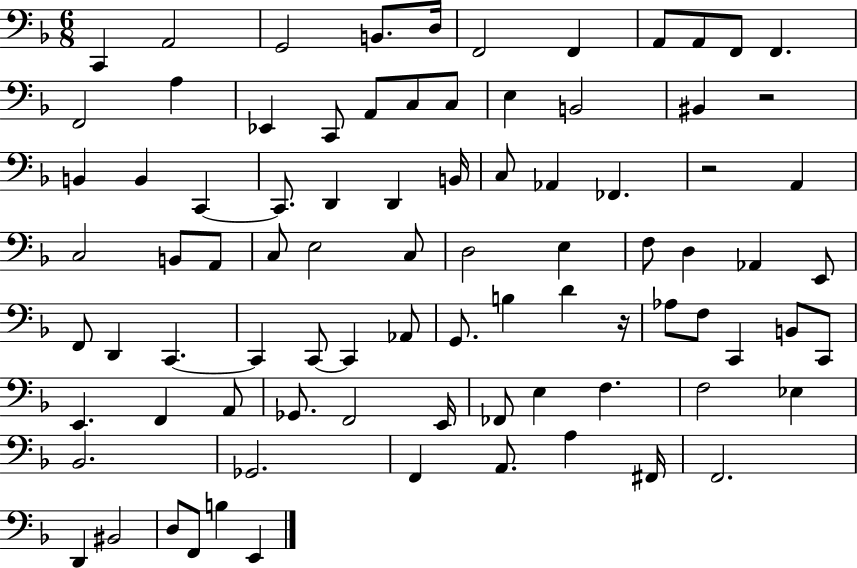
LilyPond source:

{
  \clef bass
  \numericTimeSignature
  \time 6/8
  \key f \major
  c,4 a,2 | g,2 b,8. d16 | f,2 f,4 | a,8 a,8 f,8 f,4. | \break f,2 a4 | ees,4 c,8 a,8 c8 c8 | e4 b,2 | bis,4 r2 | \break b,4 b,4 c,4~ | c,8. d,4 d,4 b,16 | c8 aes,4 fes,4. | r2 a,4 | \break c2 b,8 a,8 | c8 e2 c8 | d2 e4 | f8 d4 aes,4 e,8 | \break f,8 d,4 c,4.~ | c,4 c,8~ c,4 aes,8 | g,8. b4 d'4 r16 | aes8 f8 c,4 b,8 c,8 | \break e,4. f,4 a,8 | ges,8. f,2 e,16 | fes,8 e4 f4. | f2 ees4 | \break bes,2. | ges,2. | f,4 a,8. a4 fis,16 | f,2. | \break d,4 bis,2 | d8 f,8 b4 e,4 | \bar "|."
}